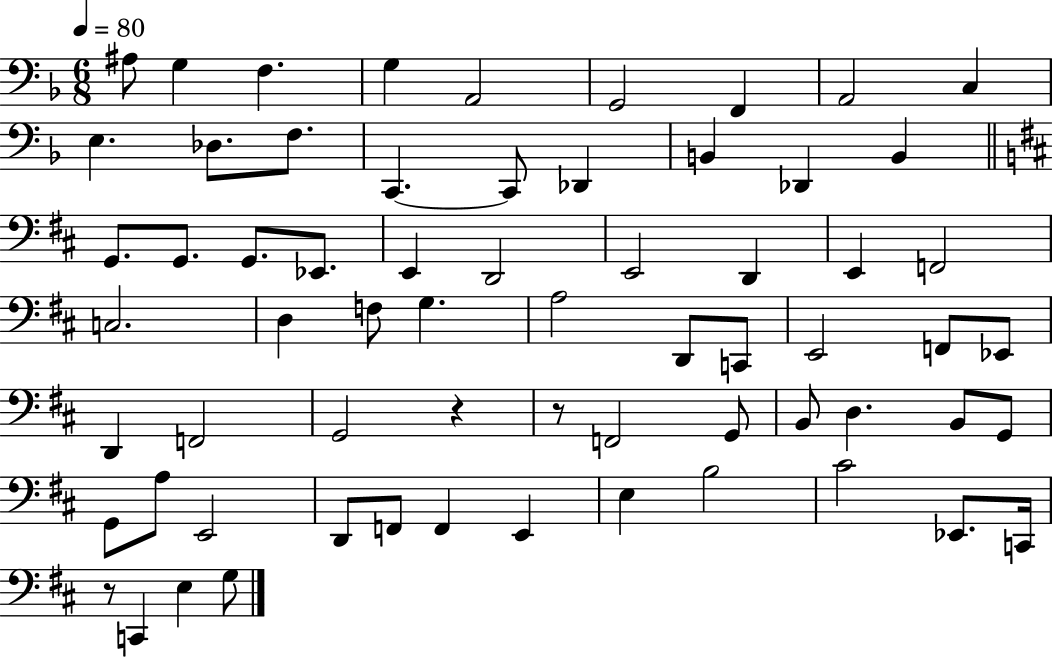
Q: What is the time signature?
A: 6/8